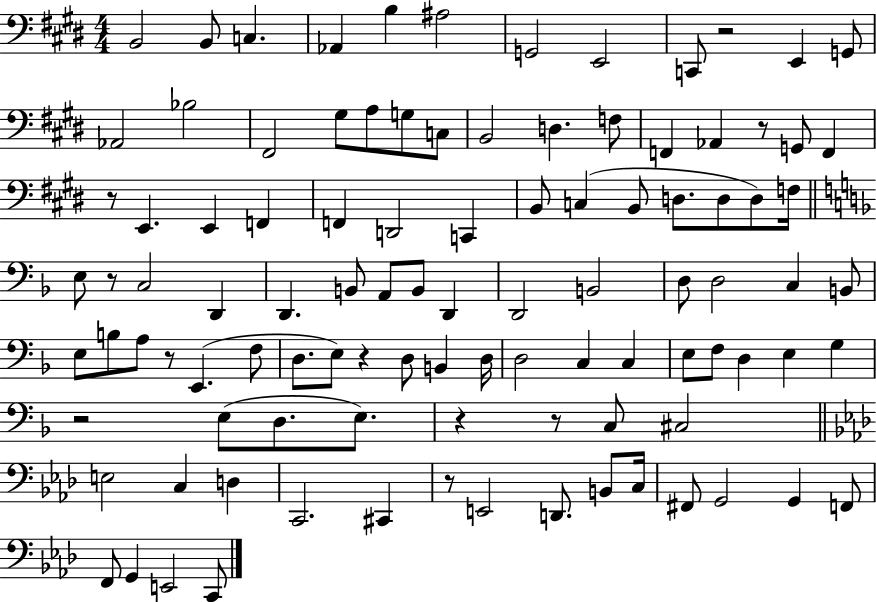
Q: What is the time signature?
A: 4/4